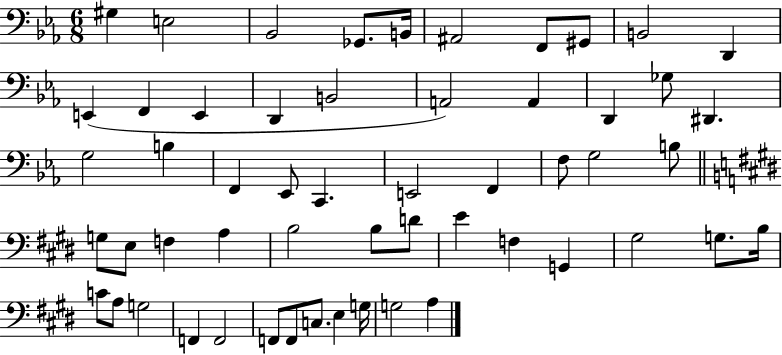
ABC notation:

X:1
T:
M:6/8
L:1/8
K:Eb clef=bass
^G,2 =E,4 | B,,4 _G,,3/2 =B,,/2 | ^A,,4 F,, ^G,, | =B,,4 D,,2 |
(=E,,2 F,,2 =E,,2 | D,,2 =B,,4 | =A,,4) =A,,2 | D,,2 _G, ^D,,3 |
G,4 =B,2 | F,,2 E,, C,,3 | =E,,4 F,,2 | F, G,4 =B, ||
K:E clef=bass
=G, E, =F,2 A,2 | B,4 B, =D | E2 =F,2 =G,,2 | G,4 =G,3/2 B,/2 |
=C A, =G,4 | =F,,2 =F,,4 | =F,, =F,, =C,3/2 E,2 =G,/2 | =G,4 A,2 |]